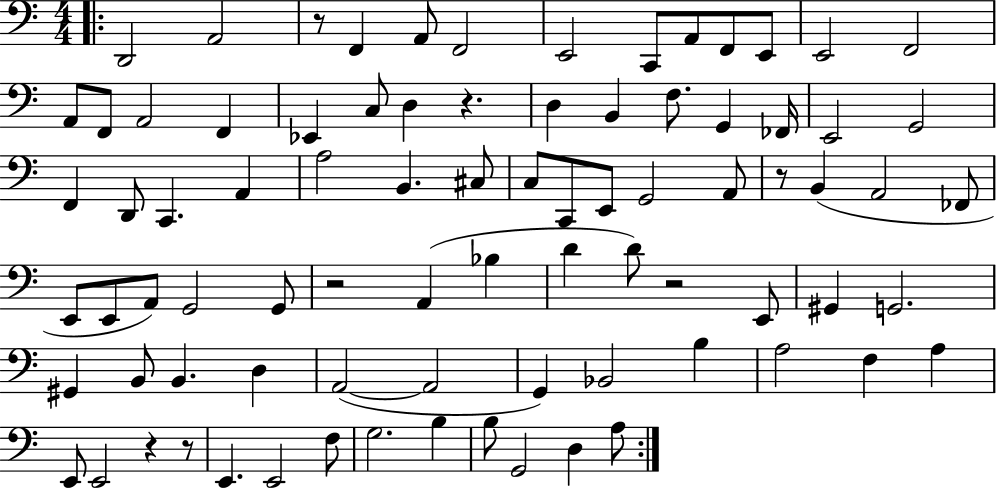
{
  \clef bass
  \numericTimeSignature
  \time 4/4
  \key c \major
  \repeat volta 2 { \bar ".|:" d,2 a,2 | r8 f,4 a,8 f,2 | e,2 c,8 a,8 f,8 e,8 | e,2 f,2 | \break a,8 f,8 a,2 f,4 | ees,4 c8 d4 r4. | d4 b,4 f8. g,4 fes,16 | e,2 g,2 | \break f,4 d,8 c,4. a,4 | a2 b,4. cis8 | c8 c,8 e,8 g,2 a,8 | r8 b,4( a,2 fes,8 | \break e,8 e,8 a,8) g,2 g,8 | r2 a,4( bes4 | d'4 d'8) r2 e,8 | gis,4 g,2. | \break gis,4 b,8 b,4. d4 | a,2~( a,2 | g,4) bes,2 b4 | a2 f4 a4 | \break e,8 e,2 r4 r8 | e,4. e,2 f8 | g2. b4 | b8 g,2 d4 a8 | \break }
}